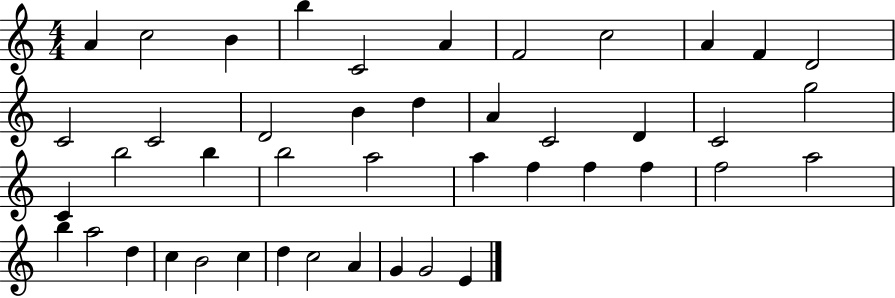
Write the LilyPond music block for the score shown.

{
  \clef treble
  \numericTimeSignature
  \time 4/4
  \key c \major
  a'4 c''2 b'4 | b''4 c'2 a'4 | f'2 c''2 | a'4 f'4 d'2 | \break c'2 c'2 | d'2 b'4 d''4 | a'4 c'2 d'4 | c'2 g''2 | \break c'4 b''2 b''4 | b''2 a''2 | a''4 f''4 f''4 f''4 | f''2 a''2 | \break b''4 a''2 d''4 | c''4 b'2 c''4 | d''4 c''2 a'4 | g'4 g'2 e'4 | \break \bar "|."
}